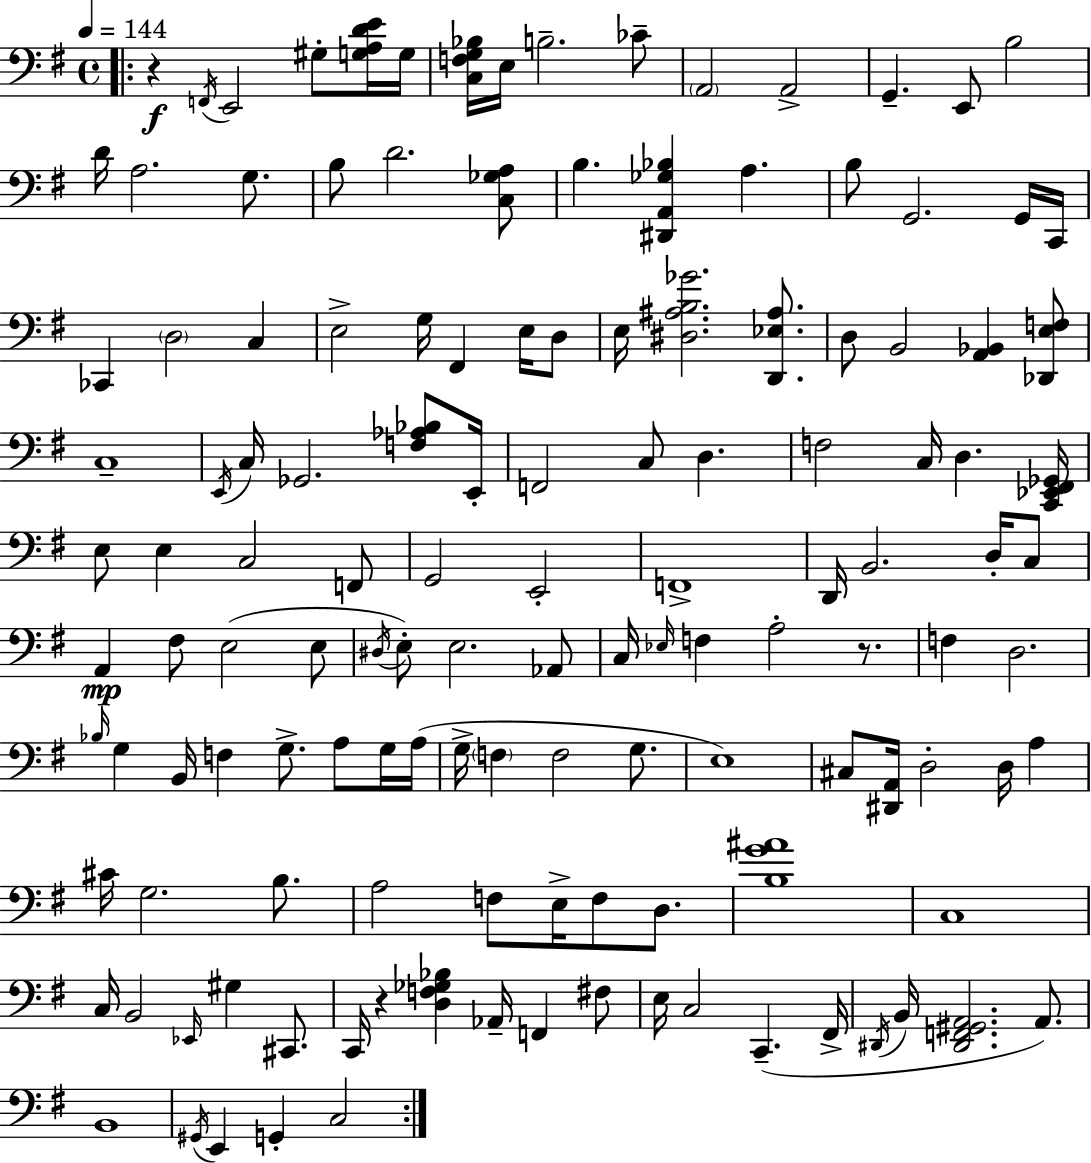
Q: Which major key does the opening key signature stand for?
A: G major